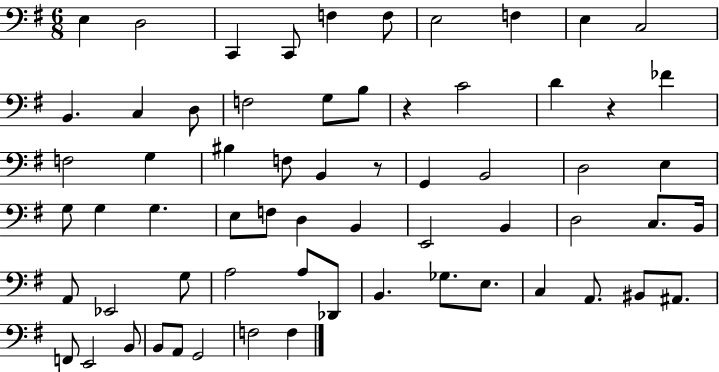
X:1
T:
M:6/8
L:1/8
K:G clef=bass
E,2 D,4 | C,,2 C,, =F,2 =F, | E,4 =F,2 | E,2 C,4 |
B,,3 C,2 D, | =F,4 G, B, | z2 C4 | D2 z2 _F2 |
=F,4 G,2 | ^B,2 =F, =B,,2 z | G,,2 B,,4 | D,4 E,2 |
G, G,2 G,3 | E, =F, D,2 B,,2 | E,,4 B,,2 | D,4 C,3/2 B,,/2 |
A,, _E,,4 G, | A,4 A, _D,, | B,,3 _G,3/2 E,3/2 | C,2 A,,3/2 ^B,, ^A,,3/2 |
=F,, E,,4 B,, | B,, A,, G,,4 | =F,4 =F,2 |]